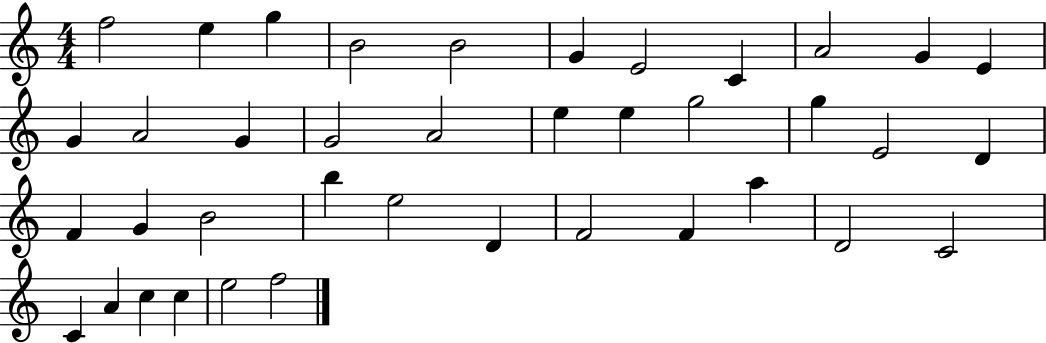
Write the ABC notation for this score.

X:1
T:
M:4/4
L:1/8
K:C
f4 e2 g2 | B4 B4 | G2 E4 C2 | A4 G2 E2 |
G2 A4 G2 | G4 A4 | e2 e2 g4 | g2 E4 D2 |
F2 G2 B4 | b2 e4 D2 | F4 F2 a2 | D4 C4 |
C2 A2 c2 c2 | e4 f4 |]